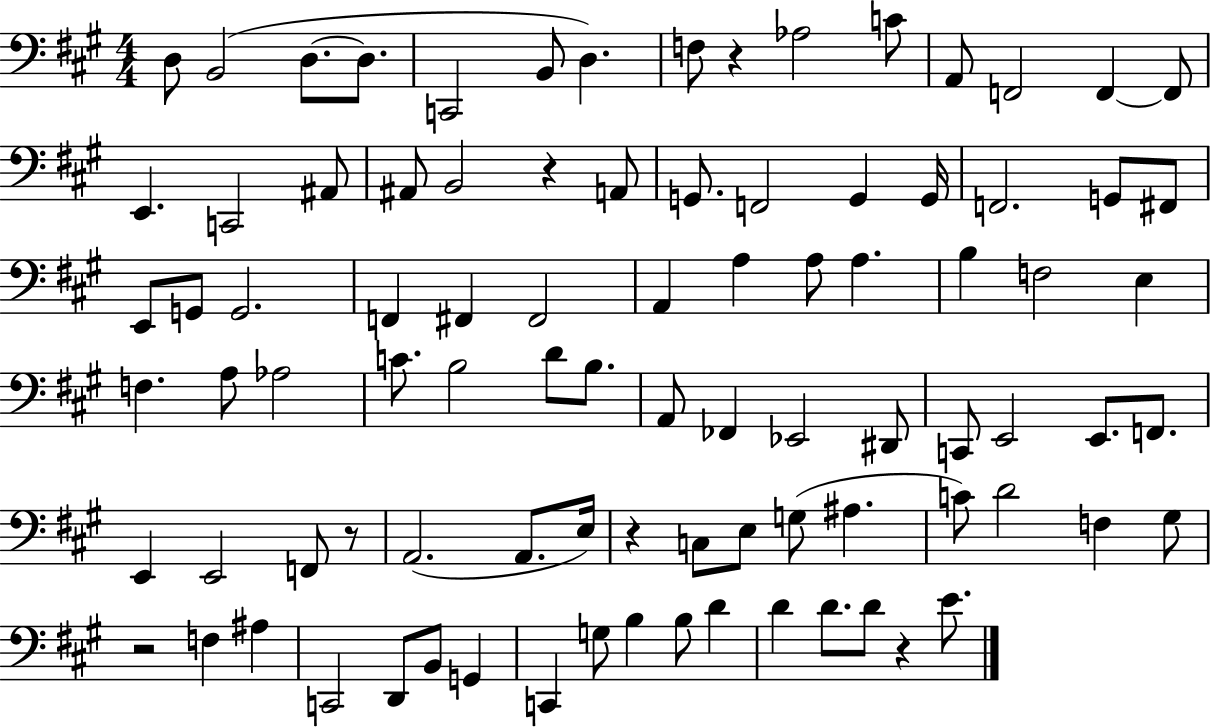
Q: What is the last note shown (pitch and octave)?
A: E4